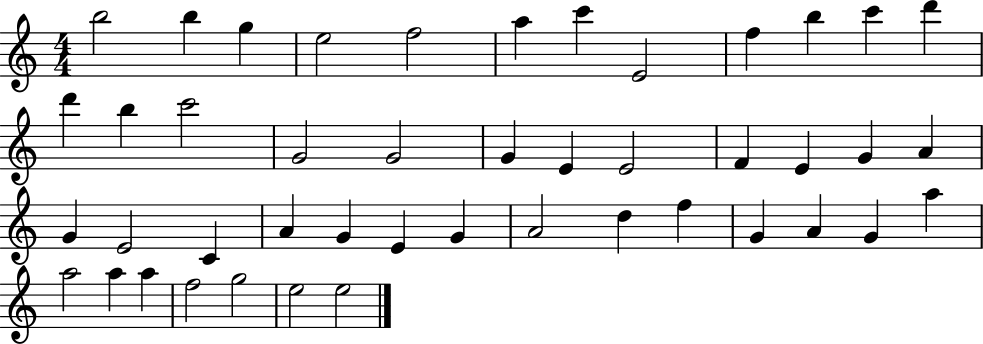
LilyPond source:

{
  \clef treble
  \numericTimeSignature
  \time 4/4
  \key c \major
  b''2 b''4 g''4 | e''2 f''2 | a''4 c'''4 e'2 | f''4 b''4 c'''4 d'''4 | \break d'''4 b''4 c'''2 | g'2 g'2 | g'4 e'4 e'2 | f'4 e'4 g'4 a'4 | \break g'4 e'2 c'4 | a'4 g'4 e'4 g'4 | a'2 d''4 f''4 | g'4 a'4 g'4 a''4 | \break a''2 a''4 a''4 | f''2 g''2 | e''2 e''2 | \bar "|."
}